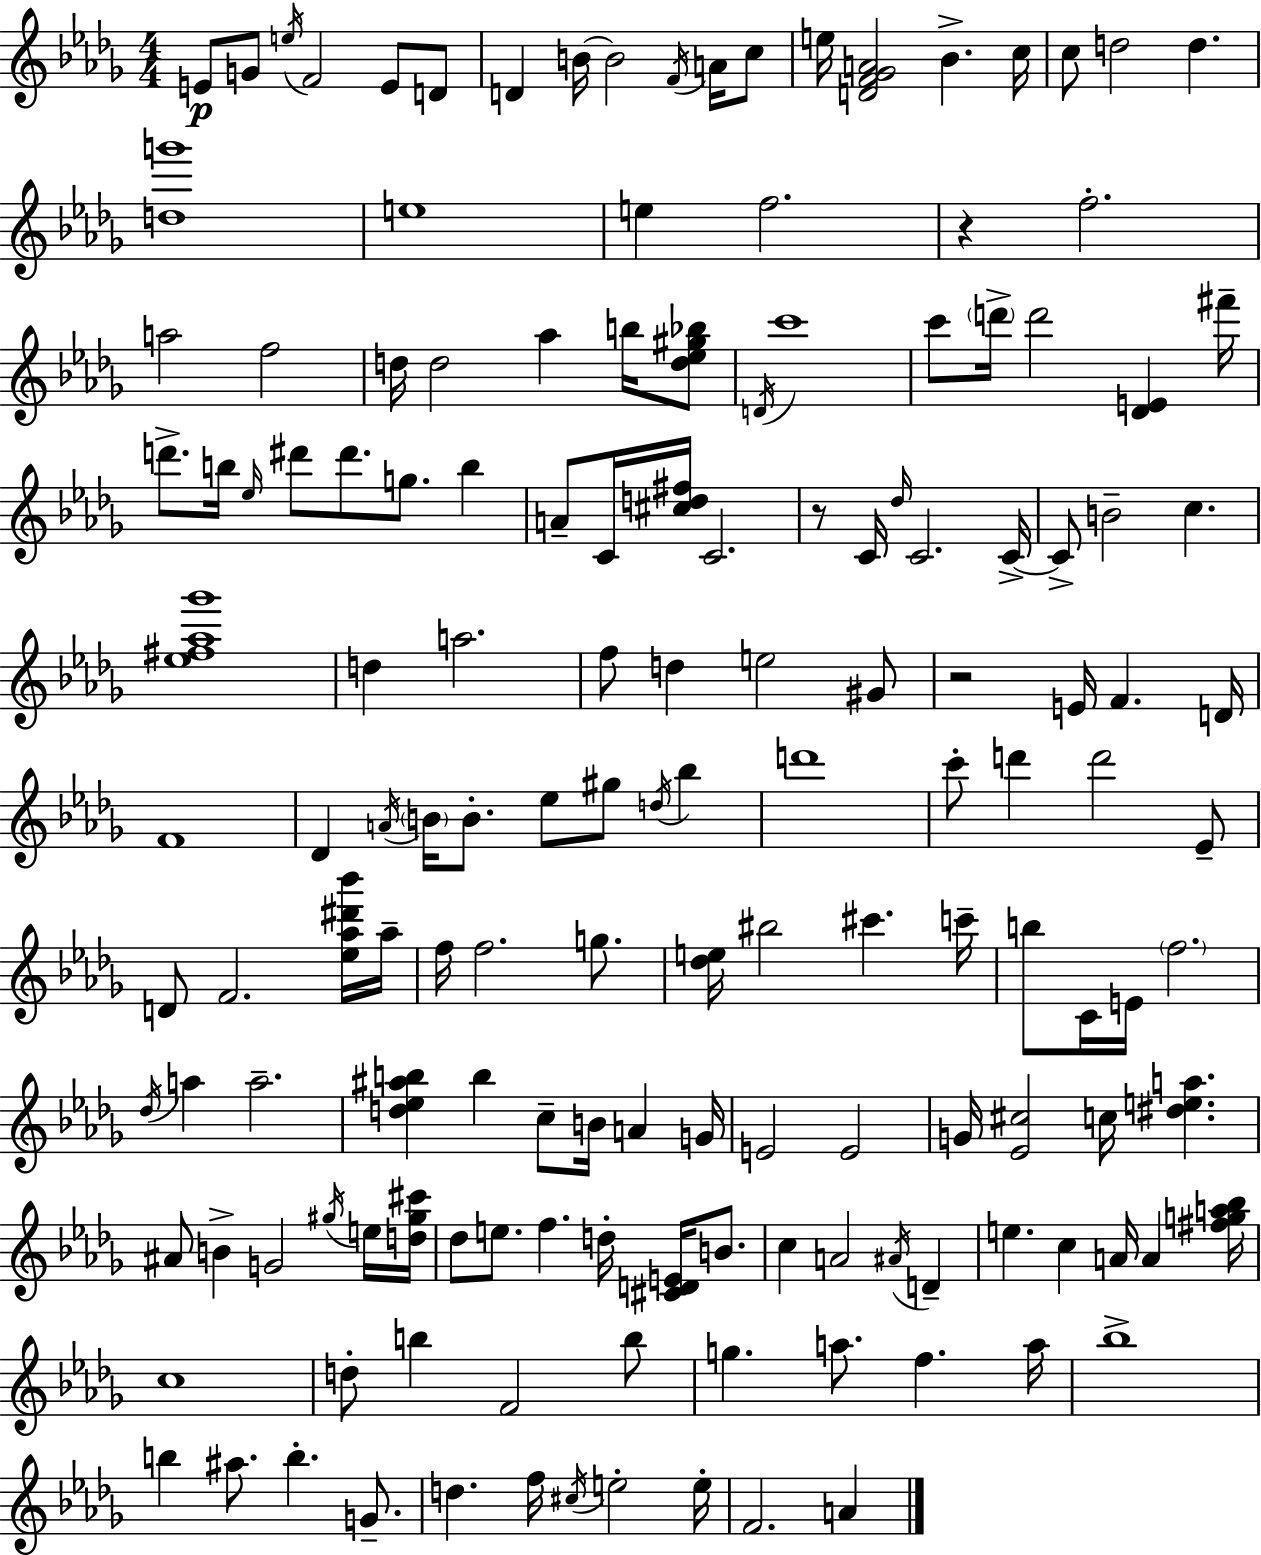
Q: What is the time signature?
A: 4/4